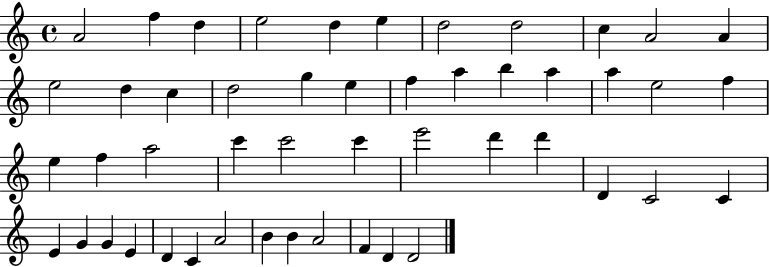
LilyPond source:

{
  \clef treble
  \time 4/4
  \defaultTimeSignature
  \key c \major
  a'2 f''4 d''4 | e''2 d''4 e''4 | d''2 d''2 | c''4 a'2 a'4 | \break e''2 d''4 c''4 | d''2 g''4 e''4 | f''4 a''4 b''4 a''4 | a''4 e''2 f''4 | \break e''4 f''4 a''2 | c'''4 c'''2 c'''4 | e'''2 d'''4 d'''4 | d'4 c'2 c'4 | \break e'4 g'4 g'4 e'4 | d'4 c'4 a'2 | b'4 b'4 a'2 | f'4 d'4 d'2 | \break \bar "|."
}